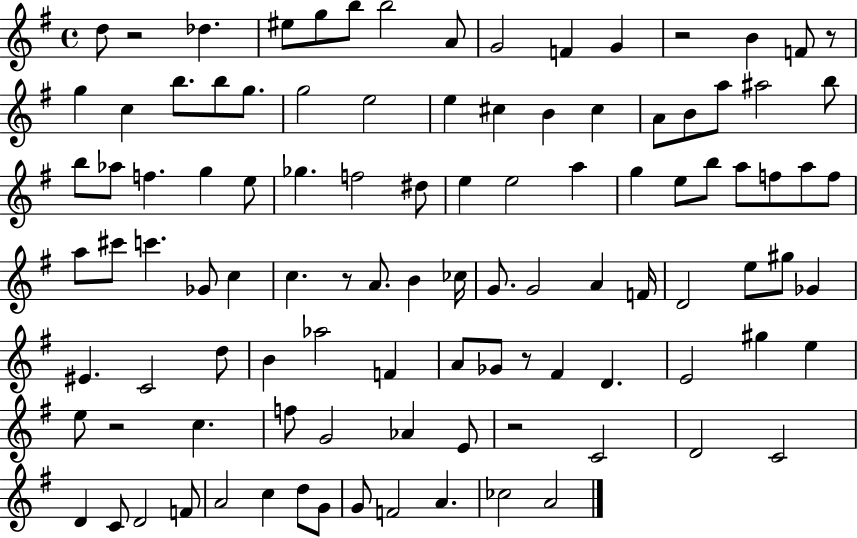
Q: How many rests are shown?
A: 7